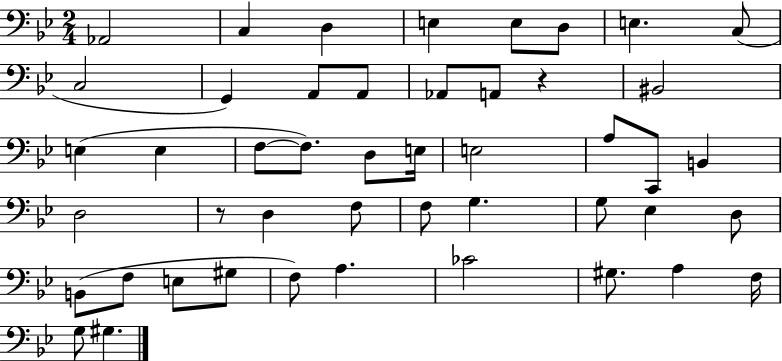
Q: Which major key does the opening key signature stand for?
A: Bb major